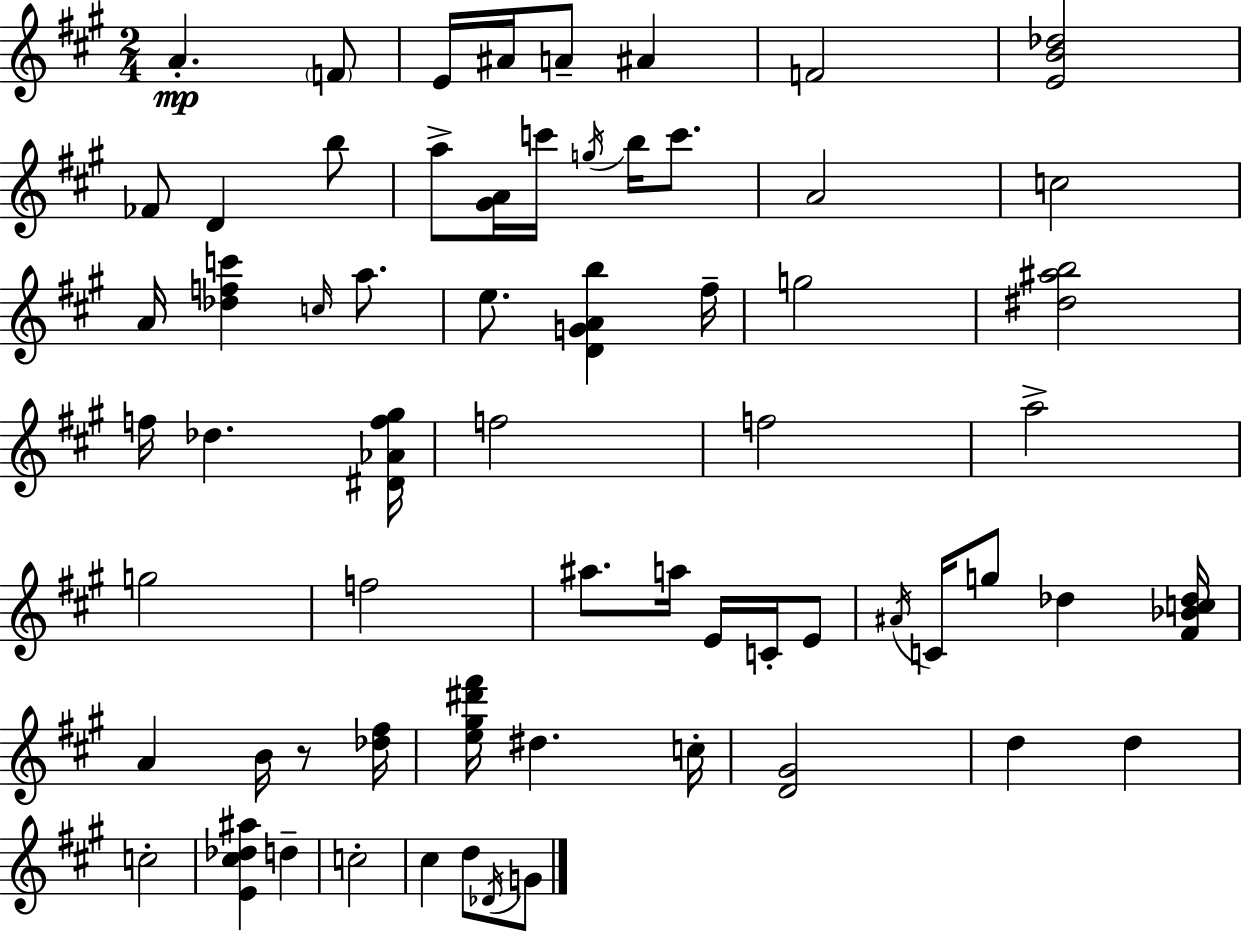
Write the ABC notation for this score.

X:1
T:
M:2/4
L:1/8
K:A
!mp!.A3 =F | E/2 ^A/2 !tenuto!=A ^A2 | =F4 | [EB_d]4 |
_F D2 b | !accent!a [GA]/2 =c'/2 {/=g/2} b/2 =c'3/2 | A4 | =c4 |
A/2 [_d=f=c']2 {=c/2} a3/2 | e3/2 [D=GAb]2 !tenuto!f/2 | =g4 | [^d^ab]4 |
=f/2 _d3 [^D_A=fg]/2 | =f4 | =f4 | !accent!a4 |
=g4 | =f4 | ^a3/2 =a/2 E/2 .=C/2 E | {/^A/2} =C/2 =g _d2 [F_B=c_d]/2 |
A2 B/2 z [_df]/2 | [eg^d'f']/2 ^d3 .=c/2 | [DG]4 | d2 d2 |
.=c4 | [Ec_d^a]2 !tenuto!=d2 | .=c4 | c2 d {/_D/2} =G |]